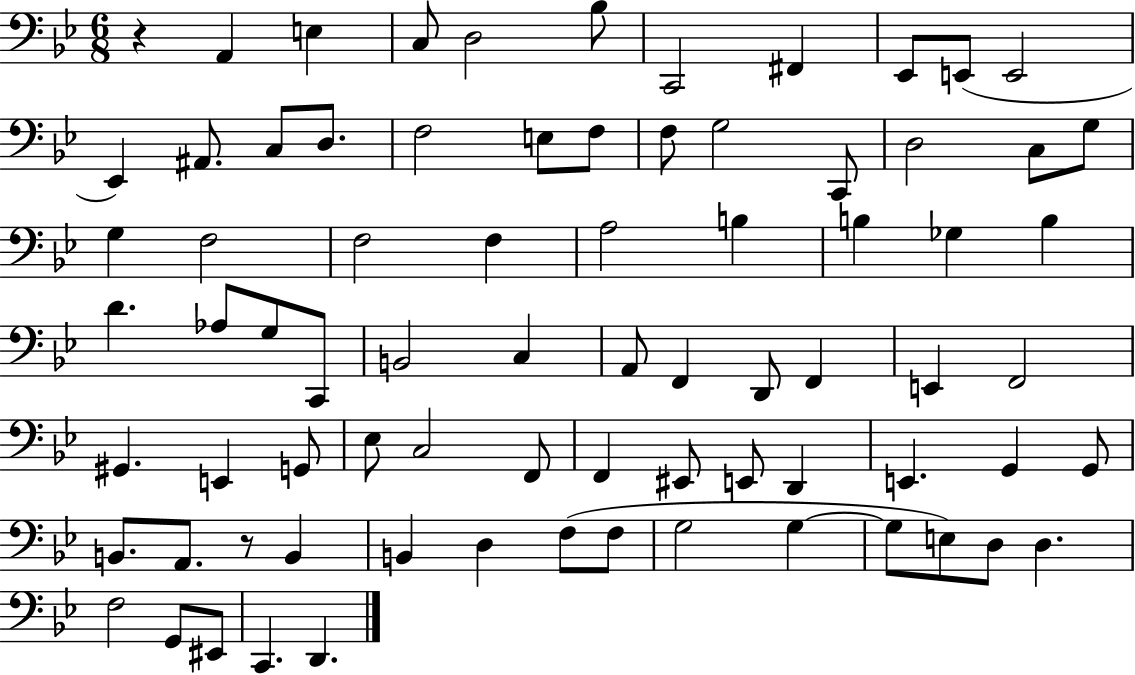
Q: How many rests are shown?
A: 2